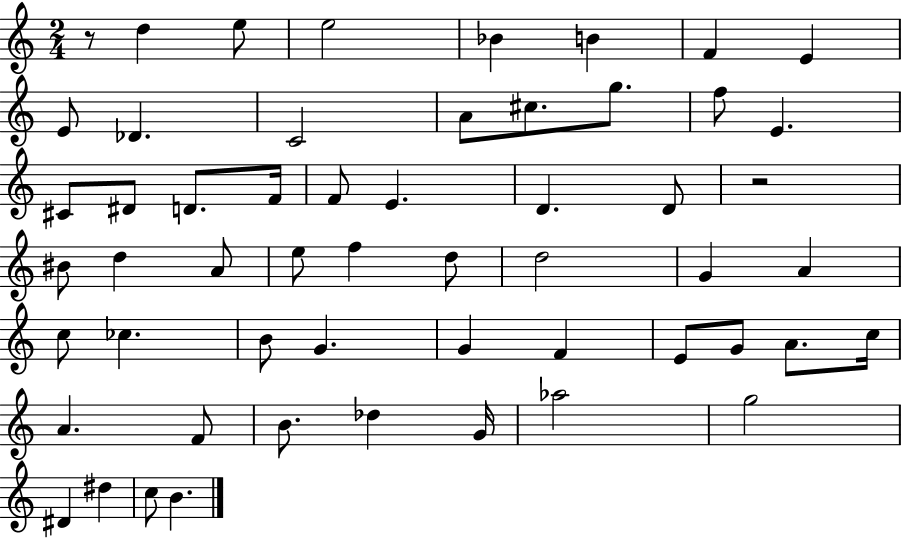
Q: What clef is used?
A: treble